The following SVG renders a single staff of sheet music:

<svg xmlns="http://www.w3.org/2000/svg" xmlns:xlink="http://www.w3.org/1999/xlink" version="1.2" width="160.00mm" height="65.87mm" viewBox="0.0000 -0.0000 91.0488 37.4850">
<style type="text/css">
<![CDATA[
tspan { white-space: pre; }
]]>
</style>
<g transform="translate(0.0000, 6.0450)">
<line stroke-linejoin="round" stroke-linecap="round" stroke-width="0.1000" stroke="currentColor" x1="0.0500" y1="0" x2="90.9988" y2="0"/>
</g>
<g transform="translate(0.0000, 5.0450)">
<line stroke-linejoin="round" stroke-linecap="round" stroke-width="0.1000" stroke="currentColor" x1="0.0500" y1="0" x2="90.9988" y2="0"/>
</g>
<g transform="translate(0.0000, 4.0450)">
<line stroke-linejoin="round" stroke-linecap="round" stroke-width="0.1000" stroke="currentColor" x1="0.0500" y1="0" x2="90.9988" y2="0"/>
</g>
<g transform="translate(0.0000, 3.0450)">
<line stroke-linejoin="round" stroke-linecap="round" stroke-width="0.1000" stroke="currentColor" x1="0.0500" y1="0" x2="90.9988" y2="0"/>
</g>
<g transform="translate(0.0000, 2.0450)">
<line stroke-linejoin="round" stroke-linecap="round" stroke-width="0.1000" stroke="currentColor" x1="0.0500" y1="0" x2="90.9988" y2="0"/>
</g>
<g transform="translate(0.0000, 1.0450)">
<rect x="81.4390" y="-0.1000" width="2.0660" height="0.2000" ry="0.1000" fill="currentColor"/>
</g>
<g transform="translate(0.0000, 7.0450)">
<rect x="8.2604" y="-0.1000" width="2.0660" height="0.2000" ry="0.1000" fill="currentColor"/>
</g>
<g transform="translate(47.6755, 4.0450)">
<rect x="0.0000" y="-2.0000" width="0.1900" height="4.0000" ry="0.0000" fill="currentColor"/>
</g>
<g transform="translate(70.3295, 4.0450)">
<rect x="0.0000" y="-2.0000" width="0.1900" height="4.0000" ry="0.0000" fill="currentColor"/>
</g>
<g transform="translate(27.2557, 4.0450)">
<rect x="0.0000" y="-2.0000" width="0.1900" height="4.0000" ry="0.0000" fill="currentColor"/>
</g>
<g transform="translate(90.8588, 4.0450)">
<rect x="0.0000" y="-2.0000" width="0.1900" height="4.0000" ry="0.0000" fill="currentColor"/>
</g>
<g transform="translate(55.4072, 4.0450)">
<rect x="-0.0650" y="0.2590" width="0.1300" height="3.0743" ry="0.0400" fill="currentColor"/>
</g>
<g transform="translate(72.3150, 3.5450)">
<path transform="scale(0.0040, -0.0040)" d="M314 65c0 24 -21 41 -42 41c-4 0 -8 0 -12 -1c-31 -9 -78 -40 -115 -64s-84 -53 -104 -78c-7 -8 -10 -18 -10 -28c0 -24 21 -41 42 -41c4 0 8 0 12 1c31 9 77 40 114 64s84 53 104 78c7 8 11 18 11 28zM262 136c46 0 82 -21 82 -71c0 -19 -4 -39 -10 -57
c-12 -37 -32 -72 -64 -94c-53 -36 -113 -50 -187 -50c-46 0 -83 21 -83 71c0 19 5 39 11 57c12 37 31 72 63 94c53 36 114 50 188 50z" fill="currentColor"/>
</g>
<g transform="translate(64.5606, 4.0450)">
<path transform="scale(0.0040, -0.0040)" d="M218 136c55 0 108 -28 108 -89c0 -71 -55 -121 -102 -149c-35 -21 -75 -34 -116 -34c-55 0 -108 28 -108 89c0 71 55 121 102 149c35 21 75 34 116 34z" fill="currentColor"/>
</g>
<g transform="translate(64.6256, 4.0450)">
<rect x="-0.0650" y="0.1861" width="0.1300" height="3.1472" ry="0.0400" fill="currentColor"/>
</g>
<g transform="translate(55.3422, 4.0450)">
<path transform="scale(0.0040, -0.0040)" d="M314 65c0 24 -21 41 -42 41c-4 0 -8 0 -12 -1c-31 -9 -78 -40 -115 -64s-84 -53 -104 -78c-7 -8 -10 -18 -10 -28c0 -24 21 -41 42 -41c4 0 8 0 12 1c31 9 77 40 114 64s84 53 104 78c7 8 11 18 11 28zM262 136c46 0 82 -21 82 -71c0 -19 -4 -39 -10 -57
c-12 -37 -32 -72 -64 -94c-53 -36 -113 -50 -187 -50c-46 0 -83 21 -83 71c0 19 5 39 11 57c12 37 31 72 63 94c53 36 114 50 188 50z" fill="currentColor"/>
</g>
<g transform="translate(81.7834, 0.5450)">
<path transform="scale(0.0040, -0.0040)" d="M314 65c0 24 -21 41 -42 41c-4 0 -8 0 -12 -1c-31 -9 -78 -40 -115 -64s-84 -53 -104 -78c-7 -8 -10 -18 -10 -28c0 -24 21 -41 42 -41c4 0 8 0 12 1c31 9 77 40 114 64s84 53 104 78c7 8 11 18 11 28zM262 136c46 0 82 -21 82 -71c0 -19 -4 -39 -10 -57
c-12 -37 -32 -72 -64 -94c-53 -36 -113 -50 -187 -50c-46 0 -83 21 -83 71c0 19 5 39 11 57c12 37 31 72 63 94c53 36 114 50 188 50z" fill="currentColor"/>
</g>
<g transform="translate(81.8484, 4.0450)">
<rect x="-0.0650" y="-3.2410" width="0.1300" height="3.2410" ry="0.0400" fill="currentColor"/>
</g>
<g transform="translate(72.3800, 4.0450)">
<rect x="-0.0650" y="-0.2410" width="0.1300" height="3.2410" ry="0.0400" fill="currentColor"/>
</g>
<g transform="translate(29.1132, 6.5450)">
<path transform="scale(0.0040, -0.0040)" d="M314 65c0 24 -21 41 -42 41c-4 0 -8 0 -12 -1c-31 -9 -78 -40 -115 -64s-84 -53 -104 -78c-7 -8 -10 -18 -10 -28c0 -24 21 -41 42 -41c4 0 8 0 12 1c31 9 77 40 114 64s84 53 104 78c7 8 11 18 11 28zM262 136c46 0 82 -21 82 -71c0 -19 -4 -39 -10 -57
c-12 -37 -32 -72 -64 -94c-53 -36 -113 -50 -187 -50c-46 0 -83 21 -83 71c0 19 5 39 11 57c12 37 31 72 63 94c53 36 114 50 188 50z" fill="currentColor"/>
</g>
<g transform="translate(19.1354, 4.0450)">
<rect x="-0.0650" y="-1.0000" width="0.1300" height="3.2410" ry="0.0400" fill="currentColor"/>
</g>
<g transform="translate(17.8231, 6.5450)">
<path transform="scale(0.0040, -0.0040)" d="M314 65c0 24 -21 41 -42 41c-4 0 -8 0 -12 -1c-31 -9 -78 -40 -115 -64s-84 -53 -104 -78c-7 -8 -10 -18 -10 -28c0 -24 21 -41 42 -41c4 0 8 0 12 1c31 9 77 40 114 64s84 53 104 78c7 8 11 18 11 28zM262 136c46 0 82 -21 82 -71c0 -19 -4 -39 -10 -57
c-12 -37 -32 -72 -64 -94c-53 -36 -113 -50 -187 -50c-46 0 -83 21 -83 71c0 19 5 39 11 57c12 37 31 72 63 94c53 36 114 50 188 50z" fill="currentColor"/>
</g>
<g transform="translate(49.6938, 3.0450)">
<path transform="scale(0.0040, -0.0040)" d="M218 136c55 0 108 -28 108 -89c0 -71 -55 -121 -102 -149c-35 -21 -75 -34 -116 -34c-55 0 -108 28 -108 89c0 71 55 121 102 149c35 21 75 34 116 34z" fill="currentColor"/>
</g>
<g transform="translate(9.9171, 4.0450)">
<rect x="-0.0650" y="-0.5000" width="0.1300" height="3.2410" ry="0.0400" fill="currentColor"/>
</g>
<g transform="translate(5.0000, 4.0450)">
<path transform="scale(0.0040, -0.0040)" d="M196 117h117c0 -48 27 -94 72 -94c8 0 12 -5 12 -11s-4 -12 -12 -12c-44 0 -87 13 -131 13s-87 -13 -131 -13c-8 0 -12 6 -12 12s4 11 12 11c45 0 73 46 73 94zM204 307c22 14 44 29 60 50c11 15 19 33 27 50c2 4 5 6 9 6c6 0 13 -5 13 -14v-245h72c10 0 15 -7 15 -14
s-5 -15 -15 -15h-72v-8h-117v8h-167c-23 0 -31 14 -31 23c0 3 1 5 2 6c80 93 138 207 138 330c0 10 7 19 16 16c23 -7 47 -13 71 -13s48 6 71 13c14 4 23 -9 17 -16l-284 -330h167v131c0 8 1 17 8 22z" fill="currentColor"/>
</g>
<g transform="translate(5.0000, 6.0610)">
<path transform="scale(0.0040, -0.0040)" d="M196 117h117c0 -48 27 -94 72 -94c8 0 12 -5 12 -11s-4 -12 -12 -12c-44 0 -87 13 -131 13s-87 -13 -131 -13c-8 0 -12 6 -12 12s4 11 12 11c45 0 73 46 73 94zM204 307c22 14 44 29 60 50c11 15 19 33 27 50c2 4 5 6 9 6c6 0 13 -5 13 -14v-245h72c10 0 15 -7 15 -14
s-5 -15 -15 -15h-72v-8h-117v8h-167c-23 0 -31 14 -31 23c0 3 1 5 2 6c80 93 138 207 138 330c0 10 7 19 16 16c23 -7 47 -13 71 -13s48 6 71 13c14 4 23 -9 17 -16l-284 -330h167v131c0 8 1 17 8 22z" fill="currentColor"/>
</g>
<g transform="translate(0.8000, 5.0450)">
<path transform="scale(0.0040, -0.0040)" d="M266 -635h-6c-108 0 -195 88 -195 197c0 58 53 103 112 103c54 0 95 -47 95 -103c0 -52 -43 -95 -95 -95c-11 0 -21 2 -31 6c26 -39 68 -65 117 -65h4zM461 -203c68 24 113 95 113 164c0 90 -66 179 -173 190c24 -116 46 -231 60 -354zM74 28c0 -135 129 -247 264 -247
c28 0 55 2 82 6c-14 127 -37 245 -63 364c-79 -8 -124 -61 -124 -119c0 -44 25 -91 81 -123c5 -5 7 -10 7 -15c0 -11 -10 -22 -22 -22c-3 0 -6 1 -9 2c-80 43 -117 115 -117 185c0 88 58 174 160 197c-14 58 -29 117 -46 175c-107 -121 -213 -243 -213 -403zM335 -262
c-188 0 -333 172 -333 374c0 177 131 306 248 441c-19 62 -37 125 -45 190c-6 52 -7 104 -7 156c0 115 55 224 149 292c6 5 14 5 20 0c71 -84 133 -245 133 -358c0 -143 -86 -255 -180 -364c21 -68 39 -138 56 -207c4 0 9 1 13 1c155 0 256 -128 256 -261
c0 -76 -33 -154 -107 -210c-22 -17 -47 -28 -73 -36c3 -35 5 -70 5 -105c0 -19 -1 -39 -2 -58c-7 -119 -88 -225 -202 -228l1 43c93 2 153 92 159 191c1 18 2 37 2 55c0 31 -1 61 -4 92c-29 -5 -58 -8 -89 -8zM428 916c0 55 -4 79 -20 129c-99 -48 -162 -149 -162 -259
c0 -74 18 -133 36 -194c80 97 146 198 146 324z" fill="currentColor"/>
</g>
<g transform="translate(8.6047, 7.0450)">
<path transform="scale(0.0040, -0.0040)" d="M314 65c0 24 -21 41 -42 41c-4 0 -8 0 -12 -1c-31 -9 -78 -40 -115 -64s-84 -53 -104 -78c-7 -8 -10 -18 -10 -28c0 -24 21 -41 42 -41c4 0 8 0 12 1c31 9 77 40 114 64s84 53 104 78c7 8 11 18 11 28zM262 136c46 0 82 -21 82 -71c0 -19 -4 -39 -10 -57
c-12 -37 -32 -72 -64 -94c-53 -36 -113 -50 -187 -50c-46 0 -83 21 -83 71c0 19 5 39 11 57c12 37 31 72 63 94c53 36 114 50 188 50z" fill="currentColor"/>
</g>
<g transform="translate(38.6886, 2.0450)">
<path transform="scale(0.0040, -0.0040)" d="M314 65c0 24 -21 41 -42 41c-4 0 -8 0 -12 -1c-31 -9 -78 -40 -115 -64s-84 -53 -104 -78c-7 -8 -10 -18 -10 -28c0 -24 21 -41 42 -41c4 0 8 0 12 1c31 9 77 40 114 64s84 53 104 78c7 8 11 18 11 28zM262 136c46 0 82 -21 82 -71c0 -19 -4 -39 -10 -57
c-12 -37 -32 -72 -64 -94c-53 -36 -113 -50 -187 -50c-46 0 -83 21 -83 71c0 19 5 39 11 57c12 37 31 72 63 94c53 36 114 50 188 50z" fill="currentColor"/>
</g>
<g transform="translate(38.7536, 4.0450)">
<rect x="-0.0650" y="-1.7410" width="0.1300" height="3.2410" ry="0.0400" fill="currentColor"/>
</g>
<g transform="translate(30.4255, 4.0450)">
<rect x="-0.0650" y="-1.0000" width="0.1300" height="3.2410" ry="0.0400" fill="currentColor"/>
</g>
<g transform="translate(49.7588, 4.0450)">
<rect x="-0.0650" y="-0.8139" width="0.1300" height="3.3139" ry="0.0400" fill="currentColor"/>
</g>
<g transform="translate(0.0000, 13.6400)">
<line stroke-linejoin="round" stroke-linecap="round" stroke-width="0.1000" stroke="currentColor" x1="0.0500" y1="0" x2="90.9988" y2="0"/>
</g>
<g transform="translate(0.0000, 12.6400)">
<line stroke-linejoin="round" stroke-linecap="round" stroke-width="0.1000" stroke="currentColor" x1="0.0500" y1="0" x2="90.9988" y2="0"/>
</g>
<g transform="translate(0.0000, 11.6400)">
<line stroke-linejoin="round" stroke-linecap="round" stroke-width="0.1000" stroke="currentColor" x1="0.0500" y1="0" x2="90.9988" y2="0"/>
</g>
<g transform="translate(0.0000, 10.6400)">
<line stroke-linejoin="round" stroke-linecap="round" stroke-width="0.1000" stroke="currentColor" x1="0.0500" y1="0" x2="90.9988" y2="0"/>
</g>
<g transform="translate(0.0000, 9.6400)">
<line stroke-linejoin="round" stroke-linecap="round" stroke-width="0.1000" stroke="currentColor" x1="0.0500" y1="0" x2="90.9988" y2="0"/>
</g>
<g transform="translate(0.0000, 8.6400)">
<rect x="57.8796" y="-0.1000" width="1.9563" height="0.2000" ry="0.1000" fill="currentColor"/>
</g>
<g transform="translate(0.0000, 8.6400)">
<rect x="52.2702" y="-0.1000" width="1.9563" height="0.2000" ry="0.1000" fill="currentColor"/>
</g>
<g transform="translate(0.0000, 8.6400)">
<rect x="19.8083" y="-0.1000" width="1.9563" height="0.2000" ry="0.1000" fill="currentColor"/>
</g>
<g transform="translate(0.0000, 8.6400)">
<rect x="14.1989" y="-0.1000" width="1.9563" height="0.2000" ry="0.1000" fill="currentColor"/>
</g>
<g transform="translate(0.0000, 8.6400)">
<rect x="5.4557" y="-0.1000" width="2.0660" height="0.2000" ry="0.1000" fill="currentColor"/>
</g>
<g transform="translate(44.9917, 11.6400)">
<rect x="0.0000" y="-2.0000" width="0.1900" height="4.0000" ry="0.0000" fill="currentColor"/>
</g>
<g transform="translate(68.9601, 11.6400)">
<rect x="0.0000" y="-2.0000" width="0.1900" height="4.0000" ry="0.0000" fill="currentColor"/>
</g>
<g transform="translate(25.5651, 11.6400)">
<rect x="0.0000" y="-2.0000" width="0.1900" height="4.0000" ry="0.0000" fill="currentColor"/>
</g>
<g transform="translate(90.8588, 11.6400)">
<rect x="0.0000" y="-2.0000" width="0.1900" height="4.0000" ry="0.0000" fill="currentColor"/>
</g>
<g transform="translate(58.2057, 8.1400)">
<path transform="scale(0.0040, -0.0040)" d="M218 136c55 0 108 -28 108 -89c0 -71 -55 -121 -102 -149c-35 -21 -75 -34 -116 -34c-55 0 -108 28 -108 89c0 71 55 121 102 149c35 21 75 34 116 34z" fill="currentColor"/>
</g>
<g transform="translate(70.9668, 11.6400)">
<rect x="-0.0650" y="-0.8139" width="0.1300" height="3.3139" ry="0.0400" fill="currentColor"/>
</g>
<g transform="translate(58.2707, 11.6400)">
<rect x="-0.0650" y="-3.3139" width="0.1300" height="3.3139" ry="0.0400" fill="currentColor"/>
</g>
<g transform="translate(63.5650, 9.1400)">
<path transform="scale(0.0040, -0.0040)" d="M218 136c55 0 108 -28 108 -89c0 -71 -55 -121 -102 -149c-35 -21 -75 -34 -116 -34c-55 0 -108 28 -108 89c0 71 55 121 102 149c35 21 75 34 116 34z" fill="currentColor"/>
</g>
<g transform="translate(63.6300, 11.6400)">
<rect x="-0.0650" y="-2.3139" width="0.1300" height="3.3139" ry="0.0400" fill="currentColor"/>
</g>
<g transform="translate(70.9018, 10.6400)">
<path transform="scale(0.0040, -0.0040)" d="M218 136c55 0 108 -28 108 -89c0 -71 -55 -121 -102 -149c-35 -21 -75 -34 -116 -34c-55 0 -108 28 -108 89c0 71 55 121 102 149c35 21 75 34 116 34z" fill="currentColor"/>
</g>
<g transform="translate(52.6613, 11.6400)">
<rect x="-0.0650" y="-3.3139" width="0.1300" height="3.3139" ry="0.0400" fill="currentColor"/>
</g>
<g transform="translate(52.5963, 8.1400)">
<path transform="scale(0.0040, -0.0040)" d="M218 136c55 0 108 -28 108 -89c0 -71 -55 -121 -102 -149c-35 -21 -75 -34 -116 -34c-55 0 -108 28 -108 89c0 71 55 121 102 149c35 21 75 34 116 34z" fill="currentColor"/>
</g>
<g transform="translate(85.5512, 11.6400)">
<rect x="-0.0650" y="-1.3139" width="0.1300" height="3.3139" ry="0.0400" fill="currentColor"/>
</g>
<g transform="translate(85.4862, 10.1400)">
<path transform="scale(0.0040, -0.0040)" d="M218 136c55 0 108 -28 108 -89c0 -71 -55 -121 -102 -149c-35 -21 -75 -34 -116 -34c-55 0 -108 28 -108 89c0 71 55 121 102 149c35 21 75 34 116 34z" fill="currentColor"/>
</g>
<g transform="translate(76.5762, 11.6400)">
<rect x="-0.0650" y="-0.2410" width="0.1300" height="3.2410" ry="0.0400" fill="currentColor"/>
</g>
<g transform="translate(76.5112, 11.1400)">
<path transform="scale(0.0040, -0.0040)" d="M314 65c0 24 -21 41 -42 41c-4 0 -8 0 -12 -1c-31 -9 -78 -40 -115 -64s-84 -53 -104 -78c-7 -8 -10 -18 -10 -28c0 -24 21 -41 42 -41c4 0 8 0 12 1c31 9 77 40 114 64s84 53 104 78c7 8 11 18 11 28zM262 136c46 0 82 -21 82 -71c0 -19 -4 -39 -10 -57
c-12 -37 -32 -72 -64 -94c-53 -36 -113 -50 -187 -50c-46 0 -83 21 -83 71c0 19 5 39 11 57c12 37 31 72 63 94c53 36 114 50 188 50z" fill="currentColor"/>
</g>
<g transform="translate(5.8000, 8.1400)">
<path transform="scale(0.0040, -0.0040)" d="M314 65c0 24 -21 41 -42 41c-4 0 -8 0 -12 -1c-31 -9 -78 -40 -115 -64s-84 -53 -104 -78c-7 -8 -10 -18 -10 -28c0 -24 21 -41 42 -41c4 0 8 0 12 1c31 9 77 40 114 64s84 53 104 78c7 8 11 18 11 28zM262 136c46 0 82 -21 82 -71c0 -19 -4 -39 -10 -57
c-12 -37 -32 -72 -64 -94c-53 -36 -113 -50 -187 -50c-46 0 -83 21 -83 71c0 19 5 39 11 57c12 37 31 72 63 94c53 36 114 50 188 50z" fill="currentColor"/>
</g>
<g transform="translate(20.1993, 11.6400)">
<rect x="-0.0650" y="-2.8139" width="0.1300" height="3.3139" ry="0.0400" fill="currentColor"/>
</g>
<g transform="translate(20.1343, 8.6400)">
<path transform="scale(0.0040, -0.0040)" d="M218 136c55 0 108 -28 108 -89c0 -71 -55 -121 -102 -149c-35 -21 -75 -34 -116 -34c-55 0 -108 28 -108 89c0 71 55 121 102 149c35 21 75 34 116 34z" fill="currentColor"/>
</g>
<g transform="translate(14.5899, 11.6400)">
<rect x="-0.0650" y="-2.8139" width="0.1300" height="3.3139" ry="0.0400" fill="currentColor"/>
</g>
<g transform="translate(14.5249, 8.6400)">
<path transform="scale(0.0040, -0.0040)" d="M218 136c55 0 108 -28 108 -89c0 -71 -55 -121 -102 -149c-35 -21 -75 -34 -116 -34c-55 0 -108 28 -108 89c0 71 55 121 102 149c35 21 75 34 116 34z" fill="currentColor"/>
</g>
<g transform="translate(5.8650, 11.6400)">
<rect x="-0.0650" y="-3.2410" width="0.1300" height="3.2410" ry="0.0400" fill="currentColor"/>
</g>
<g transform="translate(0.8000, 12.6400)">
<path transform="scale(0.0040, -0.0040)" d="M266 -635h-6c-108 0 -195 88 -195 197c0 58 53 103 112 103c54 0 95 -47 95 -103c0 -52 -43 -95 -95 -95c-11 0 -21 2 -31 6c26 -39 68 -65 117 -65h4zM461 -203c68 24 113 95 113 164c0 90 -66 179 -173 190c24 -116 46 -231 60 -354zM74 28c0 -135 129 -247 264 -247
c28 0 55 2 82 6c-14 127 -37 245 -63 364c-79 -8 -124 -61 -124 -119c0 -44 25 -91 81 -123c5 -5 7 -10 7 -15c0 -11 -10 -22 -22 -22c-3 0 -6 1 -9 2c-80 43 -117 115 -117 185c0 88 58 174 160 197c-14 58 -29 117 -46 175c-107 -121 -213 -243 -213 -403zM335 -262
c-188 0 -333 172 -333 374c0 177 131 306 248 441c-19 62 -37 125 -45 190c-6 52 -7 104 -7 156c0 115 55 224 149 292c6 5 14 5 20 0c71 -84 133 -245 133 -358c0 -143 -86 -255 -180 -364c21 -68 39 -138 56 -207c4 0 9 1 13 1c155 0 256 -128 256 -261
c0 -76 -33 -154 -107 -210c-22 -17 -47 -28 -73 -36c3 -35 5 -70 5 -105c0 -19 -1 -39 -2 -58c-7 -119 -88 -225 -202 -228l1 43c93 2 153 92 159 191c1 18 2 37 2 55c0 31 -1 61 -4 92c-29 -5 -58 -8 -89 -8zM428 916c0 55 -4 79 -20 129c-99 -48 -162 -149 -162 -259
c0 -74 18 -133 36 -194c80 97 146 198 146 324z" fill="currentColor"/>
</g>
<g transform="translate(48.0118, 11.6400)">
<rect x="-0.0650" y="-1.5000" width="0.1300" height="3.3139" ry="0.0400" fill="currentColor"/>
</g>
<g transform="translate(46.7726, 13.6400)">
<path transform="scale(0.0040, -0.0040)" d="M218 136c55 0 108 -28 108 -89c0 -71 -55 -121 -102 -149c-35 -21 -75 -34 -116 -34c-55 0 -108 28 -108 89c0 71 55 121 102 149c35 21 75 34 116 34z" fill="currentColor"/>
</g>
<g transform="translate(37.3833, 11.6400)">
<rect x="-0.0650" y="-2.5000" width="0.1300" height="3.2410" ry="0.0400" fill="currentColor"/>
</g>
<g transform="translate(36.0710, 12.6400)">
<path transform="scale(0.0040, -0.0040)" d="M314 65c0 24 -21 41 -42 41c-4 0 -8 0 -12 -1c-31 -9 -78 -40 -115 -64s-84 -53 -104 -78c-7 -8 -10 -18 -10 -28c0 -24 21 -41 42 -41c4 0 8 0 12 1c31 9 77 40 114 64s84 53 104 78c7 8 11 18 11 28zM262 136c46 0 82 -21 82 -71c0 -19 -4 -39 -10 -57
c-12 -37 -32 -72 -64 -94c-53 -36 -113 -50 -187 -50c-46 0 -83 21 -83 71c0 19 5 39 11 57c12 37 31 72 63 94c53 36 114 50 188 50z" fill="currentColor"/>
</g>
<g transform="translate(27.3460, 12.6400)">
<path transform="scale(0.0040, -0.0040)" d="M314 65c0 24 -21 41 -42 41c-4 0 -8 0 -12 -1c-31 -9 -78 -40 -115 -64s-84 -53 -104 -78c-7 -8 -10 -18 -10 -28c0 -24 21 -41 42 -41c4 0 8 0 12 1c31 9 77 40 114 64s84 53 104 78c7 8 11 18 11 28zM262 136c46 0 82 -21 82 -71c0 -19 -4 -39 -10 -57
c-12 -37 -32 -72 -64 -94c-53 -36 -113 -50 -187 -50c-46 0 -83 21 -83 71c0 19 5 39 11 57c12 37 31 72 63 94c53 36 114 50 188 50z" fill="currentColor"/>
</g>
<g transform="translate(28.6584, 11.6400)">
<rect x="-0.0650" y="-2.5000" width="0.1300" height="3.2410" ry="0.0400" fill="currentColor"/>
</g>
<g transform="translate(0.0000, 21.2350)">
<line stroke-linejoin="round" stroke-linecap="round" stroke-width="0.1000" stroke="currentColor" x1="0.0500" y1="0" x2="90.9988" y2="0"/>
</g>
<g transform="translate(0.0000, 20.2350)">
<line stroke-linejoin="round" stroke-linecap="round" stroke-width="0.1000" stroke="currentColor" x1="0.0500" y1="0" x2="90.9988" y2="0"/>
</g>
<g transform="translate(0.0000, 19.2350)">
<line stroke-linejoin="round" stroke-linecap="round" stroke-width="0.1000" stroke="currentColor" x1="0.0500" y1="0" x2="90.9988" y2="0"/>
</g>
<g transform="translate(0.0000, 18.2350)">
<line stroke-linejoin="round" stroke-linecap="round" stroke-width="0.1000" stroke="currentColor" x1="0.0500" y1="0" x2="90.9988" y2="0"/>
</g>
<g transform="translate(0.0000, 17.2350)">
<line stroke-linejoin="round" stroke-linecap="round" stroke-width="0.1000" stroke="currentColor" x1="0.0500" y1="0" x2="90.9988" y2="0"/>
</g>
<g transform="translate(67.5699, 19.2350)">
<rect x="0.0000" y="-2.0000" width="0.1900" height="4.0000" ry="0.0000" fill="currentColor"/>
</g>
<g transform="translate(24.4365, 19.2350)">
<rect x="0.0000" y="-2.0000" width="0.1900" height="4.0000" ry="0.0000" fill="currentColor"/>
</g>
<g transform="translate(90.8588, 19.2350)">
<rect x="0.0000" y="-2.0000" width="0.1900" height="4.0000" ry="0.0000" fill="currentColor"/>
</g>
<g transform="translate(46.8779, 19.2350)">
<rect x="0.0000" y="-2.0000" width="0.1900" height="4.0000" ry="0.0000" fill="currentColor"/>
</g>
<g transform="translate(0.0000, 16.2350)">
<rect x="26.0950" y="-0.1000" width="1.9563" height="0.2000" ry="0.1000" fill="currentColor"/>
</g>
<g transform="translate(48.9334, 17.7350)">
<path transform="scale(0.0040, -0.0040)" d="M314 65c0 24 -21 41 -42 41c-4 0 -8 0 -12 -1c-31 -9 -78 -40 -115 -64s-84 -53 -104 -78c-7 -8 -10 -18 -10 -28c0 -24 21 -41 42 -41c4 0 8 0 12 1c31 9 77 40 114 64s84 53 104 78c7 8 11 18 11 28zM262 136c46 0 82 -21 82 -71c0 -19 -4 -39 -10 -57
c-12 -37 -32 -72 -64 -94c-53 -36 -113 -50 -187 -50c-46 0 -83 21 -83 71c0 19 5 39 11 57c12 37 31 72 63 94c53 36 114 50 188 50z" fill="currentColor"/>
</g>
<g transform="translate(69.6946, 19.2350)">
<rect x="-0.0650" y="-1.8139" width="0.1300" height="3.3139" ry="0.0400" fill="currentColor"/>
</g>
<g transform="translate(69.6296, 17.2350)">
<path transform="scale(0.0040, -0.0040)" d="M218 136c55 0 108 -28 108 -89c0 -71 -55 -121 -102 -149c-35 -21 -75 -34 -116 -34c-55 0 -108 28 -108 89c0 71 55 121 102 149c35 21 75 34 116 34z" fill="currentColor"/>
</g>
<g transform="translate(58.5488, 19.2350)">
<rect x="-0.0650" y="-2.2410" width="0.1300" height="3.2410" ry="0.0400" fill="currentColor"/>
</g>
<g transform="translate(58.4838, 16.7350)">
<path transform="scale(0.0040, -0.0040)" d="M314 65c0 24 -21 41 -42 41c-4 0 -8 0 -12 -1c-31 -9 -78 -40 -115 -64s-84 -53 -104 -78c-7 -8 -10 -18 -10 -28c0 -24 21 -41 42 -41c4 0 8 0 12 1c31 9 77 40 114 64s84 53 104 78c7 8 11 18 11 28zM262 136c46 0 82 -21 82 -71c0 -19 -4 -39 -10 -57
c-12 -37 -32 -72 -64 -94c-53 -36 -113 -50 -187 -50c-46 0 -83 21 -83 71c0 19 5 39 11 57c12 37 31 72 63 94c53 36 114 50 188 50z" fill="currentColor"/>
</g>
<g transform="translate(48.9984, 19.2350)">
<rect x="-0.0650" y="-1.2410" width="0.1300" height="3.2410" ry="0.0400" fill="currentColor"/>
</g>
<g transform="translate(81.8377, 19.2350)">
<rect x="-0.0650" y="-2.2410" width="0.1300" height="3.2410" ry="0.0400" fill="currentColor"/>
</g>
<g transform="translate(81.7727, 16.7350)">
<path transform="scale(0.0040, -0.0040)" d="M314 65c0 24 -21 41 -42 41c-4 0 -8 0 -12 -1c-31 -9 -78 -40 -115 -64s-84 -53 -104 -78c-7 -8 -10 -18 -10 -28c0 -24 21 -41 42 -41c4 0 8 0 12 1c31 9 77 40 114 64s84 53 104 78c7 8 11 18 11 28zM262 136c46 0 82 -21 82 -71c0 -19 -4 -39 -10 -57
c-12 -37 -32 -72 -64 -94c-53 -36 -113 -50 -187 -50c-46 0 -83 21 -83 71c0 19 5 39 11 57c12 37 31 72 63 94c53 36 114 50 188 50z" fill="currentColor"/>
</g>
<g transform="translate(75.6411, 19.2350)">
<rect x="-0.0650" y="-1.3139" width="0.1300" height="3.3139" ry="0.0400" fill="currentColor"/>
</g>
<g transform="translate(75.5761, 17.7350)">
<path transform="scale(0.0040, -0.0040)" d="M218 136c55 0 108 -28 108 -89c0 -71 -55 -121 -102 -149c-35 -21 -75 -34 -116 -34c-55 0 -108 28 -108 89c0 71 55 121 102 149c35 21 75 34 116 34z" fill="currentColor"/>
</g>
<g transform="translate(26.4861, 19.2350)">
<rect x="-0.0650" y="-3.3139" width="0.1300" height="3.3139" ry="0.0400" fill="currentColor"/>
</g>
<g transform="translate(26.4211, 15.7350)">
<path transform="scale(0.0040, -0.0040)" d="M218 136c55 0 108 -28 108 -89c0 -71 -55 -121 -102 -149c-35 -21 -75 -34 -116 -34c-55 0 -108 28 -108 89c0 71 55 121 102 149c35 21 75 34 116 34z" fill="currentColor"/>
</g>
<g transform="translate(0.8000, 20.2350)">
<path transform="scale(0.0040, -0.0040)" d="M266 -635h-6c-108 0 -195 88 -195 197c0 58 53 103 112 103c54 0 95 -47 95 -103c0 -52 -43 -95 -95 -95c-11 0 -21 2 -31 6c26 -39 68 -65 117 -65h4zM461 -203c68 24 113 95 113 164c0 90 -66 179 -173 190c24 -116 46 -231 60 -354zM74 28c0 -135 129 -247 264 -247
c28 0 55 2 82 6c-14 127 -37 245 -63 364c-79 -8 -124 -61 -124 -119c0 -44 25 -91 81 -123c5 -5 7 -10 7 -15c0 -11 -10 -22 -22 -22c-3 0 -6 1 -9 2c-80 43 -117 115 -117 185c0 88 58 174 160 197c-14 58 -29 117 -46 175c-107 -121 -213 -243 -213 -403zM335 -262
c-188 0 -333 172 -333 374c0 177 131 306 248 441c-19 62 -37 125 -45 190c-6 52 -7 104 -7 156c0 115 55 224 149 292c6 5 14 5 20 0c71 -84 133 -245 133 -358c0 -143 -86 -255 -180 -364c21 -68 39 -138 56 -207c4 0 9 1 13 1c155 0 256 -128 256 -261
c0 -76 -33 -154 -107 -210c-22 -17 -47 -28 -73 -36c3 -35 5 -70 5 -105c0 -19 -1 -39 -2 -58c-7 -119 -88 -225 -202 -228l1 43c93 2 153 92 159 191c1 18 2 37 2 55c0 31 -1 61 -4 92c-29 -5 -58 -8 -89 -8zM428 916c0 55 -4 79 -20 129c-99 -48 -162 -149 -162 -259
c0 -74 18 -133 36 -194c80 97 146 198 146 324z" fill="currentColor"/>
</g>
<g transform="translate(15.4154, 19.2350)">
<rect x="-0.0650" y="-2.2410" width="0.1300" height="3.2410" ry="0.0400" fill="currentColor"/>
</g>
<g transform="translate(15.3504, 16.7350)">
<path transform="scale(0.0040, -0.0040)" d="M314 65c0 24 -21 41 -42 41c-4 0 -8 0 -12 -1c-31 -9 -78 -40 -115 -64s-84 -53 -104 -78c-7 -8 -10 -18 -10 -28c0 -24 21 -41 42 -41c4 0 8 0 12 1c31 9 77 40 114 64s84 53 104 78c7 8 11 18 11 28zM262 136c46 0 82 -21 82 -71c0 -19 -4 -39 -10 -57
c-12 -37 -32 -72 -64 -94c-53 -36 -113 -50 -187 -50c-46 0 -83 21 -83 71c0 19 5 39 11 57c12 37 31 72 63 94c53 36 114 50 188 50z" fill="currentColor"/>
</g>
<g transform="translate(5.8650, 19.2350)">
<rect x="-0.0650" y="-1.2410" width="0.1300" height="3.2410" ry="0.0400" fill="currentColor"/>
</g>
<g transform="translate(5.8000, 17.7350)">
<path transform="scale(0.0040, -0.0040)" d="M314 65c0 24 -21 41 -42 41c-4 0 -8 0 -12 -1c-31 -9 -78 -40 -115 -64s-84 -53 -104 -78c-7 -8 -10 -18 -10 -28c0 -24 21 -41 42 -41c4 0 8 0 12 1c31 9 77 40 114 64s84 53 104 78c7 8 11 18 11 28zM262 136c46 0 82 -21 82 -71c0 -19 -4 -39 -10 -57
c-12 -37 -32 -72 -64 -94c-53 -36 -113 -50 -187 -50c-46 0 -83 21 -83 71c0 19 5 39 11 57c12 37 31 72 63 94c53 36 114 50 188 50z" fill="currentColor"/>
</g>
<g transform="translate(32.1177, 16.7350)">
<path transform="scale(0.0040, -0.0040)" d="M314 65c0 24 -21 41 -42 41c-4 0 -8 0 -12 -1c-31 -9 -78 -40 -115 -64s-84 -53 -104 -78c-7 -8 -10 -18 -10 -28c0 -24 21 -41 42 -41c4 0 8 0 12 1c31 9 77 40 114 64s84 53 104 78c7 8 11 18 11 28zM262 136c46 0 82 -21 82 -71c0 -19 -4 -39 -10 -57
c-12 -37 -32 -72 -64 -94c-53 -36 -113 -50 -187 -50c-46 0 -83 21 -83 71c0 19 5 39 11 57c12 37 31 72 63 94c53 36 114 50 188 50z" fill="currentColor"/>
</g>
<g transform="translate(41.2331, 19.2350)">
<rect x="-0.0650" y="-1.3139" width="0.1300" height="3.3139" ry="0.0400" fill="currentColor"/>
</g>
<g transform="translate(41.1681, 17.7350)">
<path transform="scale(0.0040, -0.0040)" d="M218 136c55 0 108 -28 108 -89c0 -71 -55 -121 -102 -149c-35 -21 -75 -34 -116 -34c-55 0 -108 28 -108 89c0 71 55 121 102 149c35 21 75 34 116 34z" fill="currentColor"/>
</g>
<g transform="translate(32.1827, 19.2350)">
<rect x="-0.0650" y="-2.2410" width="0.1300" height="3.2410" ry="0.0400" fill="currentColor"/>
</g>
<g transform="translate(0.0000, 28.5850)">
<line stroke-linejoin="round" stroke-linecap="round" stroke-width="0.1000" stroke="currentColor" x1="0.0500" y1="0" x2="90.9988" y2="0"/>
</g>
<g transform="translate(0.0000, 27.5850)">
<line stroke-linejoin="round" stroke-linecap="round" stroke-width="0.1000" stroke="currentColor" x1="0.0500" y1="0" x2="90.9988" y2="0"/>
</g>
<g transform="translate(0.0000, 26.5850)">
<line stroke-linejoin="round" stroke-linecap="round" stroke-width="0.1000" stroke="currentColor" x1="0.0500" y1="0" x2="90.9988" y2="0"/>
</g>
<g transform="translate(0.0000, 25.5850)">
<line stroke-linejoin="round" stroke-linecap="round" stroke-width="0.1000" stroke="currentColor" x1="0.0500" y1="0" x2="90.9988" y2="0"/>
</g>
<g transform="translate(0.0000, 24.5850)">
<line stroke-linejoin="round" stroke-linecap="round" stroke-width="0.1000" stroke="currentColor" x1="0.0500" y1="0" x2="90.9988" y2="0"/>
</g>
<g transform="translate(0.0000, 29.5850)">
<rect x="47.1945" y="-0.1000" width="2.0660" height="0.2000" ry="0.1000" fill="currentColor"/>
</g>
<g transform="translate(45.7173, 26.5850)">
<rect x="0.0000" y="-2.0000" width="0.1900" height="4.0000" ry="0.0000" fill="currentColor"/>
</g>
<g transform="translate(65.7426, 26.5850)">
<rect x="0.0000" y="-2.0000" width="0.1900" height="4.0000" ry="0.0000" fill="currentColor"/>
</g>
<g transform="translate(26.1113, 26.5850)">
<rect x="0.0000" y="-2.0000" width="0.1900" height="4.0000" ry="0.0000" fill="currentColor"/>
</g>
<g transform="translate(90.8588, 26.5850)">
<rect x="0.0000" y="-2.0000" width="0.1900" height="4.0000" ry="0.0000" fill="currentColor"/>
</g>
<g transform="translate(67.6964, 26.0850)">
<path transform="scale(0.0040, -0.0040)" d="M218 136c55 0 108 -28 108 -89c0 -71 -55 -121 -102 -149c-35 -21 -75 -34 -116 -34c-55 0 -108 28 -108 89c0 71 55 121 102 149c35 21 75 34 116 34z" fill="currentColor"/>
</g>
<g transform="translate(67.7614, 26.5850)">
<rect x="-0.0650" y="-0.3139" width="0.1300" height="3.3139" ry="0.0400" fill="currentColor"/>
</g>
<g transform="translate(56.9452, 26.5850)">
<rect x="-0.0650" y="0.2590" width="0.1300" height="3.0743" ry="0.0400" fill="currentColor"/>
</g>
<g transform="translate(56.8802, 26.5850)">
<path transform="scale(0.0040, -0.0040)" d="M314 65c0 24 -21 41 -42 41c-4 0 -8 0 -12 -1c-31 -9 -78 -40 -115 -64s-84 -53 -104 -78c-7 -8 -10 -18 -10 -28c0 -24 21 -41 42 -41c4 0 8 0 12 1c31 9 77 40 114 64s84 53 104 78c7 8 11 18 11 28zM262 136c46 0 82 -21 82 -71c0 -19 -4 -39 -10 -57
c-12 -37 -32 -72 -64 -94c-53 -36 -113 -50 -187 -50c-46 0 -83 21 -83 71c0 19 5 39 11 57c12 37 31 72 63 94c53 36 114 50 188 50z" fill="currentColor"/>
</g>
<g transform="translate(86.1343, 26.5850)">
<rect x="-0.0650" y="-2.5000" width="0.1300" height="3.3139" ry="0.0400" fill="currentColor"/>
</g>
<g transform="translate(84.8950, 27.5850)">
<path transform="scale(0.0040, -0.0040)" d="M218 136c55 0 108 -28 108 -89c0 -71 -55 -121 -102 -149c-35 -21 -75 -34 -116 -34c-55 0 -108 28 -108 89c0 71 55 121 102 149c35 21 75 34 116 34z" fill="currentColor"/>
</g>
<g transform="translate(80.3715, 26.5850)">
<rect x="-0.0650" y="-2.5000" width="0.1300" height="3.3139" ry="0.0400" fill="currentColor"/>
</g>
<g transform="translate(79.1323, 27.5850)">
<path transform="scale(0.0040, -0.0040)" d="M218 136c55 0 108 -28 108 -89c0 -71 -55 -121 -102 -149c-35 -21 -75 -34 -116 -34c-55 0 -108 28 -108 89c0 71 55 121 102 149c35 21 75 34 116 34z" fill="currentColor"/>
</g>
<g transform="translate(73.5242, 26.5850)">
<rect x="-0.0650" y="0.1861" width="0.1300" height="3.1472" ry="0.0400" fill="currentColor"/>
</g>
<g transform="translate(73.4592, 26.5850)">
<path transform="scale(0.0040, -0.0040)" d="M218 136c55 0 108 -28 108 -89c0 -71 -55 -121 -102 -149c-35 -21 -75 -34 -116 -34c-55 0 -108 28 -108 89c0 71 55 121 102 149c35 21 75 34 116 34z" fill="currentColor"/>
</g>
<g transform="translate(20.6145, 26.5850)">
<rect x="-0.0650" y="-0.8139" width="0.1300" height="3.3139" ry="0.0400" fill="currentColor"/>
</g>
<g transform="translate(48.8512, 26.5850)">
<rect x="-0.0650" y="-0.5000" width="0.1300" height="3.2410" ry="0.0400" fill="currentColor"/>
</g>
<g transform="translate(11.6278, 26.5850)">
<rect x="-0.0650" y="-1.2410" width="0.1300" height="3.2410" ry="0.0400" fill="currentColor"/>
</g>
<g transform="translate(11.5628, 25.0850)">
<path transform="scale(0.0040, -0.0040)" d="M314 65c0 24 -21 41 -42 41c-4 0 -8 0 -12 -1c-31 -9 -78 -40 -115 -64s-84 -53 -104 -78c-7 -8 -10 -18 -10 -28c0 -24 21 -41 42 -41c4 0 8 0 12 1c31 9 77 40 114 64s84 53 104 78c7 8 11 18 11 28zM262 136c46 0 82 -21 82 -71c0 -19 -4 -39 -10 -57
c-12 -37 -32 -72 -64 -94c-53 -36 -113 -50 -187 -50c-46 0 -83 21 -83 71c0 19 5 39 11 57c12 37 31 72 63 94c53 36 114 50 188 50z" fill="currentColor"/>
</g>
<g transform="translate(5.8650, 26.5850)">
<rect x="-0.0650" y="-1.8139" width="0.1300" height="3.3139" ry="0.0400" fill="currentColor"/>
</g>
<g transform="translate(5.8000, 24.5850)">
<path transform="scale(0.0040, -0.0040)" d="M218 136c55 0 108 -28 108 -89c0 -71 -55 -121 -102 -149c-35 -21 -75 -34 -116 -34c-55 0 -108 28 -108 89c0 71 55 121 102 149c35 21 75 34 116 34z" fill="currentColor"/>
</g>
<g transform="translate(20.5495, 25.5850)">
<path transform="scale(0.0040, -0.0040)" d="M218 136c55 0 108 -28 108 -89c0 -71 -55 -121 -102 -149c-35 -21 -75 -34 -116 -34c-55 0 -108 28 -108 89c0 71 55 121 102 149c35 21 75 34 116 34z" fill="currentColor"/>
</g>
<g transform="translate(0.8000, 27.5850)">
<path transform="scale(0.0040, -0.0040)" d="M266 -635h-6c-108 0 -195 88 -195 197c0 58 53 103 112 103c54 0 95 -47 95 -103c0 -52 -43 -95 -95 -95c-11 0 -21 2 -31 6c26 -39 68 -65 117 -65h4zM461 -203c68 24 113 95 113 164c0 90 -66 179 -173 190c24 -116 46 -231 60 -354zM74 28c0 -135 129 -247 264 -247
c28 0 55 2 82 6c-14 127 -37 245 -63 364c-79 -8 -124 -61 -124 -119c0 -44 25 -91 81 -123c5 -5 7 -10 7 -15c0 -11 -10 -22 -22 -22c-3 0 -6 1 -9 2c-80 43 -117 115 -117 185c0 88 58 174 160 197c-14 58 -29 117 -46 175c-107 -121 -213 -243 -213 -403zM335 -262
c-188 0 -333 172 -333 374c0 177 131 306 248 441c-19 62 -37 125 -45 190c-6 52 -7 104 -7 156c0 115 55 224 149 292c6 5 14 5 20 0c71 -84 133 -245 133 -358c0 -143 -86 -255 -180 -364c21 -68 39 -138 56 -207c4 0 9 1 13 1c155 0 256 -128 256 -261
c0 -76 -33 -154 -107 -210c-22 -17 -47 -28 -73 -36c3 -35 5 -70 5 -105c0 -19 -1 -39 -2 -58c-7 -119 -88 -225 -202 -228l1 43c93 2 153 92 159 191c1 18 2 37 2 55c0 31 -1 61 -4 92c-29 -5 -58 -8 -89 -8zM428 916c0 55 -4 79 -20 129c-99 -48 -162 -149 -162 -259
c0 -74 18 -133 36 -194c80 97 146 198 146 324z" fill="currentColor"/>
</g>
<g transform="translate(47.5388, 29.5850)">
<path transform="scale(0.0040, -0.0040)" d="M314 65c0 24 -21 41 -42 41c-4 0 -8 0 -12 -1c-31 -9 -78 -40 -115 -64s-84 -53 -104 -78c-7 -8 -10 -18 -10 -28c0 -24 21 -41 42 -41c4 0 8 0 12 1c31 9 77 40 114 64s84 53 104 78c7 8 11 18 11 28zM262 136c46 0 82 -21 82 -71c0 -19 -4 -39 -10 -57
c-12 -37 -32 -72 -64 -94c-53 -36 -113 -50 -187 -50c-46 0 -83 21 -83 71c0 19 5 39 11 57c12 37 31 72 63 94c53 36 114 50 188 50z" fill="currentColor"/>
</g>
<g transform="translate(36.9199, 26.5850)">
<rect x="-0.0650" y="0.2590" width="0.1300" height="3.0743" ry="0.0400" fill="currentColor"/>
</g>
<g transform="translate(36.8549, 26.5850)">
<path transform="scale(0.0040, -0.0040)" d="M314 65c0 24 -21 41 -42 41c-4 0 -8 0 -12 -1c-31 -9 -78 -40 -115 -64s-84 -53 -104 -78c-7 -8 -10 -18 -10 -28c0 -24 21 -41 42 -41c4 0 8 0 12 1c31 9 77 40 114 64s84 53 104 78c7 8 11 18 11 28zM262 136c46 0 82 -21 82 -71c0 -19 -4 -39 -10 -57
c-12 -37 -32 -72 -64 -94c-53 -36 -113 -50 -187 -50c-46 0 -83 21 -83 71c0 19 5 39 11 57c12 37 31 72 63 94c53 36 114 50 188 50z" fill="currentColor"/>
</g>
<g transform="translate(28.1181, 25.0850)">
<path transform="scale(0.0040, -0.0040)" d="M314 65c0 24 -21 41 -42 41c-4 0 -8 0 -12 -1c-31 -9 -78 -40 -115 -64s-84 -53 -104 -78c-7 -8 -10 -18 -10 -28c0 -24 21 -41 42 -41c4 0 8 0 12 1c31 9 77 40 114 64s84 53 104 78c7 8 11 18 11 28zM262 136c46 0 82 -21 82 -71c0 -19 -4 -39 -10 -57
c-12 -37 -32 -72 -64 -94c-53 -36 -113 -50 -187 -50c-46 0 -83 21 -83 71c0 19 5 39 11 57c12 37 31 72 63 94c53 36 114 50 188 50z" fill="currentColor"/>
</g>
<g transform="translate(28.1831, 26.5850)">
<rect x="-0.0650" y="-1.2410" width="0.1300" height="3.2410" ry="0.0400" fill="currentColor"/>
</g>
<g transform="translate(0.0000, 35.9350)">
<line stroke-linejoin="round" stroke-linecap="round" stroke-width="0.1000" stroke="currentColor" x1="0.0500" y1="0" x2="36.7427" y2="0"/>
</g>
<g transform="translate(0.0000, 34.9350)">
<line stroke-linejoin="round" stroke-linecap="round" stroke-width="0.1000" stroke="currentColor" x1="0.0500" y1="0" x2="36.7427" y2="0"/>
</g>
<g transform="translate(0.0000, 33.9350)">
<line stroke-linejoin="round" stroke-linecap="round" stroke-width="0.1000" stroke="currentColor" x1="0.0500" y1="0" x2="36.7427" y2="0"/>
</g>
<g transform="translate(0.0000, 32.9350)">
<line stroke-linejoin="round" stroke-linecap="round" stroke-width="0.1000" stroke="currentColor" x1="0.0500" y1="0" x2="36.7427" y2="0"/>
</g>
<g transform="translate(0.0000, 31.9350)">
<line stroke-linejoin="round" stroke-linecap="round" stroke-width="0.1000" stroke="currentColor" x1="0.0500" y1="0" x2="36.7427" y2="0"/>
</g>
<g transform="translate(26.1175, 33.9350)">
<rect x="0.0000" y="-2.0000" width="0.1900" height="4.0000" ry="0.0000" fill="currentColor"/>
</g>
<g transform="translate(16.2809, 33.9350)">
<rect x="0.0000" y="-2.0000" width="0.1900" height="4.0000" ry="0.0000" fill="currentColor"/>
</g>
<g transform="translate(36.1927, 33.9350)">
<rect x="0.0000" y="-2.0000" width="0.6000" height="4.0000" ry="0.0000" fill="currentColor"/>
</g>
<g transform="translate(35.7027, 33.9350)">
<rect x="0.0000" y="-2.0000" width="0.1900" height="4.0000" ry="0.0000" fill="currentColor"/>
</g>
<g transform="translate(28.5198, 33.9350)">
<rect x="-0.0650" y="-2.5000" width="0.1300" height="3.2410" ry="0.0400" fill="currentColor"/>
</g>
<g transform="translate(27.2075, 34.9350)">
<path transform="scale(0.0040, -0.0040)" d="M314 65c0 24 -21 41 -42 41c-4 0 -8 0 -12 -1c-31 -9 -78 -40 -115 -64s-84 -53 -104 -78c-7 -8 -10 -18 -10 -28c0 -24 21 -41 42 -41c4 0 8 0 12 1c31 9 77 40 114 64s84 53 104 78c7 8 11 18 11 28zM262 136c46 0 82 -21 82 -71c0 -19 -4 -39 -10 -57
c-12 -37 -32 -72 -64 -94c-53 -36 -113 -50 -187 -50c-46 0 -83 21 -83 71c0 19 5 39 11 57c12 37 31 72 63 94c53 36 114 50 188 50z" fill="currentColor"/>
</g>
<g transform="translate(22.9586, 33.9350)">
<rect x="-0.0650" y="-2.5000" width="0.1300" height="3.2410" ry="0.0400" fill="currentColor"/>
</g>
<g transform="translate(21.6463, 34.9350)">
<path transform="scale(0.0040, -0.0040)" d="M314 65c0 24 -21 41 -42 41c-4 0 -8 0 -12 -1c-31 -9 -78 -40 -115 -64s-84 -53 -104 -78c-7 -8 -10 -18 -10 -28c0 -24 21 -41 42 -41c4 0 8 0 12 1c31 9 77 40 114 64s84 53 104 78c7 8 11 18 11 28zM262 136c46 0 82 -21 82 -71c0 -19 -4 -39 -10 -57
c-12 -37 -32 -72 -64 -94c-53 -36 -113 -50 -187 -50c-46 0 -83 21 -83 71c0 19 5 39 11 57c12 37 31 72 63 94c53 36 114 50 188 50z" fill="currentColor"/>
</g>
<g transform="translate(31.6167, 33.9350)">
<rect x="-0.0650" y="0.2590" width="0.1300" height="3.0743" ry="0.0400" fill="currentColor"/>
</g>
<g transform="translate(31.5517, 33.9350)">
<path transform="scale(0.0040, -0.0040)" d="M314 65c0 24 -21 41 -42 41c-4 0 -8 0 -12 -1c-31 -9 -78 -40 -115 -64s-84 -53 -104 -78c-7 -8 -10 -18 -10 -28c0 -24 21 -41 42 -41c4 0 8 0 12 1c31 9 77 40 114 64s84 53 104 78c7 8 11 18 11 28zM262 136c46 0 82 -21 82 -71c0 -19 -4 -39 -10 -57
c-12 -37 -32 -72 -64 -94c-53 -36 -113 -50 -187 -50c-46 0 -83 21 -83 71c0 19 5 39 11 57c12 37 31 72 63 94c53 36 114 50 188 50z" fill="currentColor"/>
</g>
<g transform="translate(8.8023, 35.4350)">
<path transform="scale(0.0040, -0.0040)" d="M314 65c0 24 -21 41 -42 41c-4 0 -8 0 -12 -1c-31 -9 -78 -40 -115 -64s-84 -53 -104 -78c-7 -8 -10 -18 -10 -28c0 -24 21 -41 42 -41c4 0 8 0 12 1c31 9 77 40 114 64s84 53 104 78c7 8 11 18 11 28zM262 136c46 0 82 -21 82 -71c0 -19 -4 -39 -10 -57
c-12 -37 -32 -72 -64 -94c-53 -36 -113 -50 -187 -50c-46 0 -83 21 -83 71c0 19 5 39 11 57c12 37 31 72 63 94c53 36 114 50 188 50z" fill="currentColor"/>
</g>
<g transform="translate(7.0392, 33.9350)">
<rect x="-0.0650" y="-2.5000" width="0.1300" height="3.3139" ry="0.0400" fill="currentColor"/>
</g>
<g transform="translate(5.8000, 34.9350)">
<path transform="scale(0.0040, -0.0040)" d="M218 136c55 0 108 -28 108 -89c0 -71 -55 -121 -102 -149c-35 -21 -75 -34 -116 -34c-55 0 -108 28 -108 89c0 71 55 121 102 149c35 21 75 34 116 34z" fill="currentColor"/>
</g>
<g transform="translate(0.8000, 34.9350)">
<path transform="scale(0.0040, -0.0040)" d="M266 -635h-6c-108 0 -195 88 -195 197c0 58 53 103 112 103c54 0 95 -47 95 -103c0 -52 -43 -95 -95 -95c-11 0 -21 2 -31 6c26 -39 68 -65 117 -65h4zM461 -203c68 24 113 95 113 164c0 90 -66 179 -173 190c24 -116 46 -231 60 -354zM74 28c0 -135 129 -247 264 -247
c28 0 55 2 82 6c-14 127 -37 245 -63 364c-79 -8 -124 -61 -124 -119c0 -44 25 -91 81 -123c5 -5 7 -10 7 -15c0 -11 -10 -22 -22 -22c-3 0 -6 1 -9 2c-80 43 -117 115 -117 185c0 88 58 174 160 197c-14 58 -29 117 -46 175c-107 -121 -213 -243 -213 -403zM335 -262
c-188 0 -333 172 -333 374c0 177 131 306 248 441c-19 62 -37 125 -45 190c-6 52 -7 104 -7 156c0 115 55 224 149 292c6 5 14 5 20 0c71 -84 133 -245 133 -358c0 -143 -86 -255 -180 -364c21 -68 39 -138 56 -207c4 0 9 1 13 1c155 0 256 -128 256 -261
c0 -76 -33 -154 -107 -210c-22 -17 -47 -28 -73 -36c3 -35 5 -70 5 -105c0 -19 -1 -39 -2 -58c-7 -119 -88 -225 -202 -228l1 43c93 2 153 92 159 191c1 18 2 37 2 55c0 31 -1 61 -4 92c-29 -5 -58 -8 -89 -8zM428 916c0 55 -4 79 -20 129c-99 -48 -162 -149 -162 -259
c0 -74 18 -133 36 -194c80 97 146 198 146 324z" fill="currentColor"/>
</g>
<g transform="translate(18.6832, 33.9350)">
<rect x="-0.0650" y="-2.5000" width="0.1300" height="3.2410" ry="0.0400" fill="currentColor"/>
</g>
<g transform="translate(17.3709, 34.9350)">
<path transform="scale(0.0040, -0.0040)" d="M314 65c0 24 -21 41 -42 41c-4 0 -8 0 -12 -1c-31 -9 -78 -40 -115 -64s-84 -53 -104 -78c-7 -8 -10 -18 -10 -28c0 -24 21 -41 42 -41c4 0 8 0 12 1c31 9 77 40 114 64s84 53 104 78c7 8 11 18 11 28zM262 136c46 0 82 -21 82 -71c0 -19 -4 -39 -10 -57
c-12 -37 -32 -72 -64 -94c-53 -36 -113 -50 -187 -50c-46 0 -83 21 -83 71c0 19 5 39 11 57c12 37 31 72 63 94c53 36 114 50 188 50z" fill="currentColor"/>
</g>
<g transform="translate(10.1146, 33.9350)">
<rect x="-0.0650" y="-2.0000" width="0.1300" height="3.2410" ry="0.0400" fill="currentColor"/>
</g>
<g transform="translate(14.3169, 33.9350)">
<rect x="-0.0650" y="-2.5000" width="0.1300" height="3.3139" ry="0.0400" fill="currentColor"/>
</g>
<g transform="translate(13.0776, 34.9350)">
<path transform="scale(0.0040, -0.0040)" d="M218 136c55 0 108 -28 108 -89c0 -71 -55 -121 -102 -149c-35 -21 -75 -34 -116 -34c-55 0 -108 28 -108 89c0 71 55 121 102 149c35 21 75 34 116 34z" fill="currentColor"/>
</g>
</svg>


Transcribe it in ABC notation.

X:1
T:
M:4/4
L:1/8
K:C
C4 D4 | D4 f4 | d2 B4 B2 | c4 b4 |
b4 a2 a2 | G4 G4 | E2 b2 b2 g2 | d2 c4 e2 |
e4 g4 | b2 g4 e2 | e4 g4 | f2 e2 g4 |
f2 e4 d2 | e4 B4 | C4 B4 | c2 B2 G2 G2 |
G2 F4 G2 | G4 G4 | G4 B4 |]